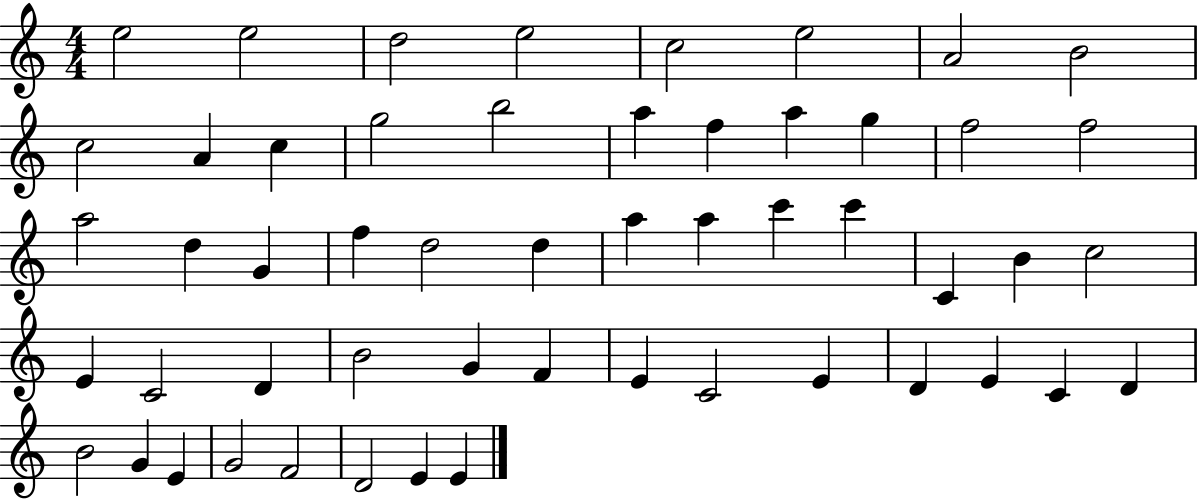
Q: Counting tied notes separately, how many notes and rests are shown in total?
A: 53